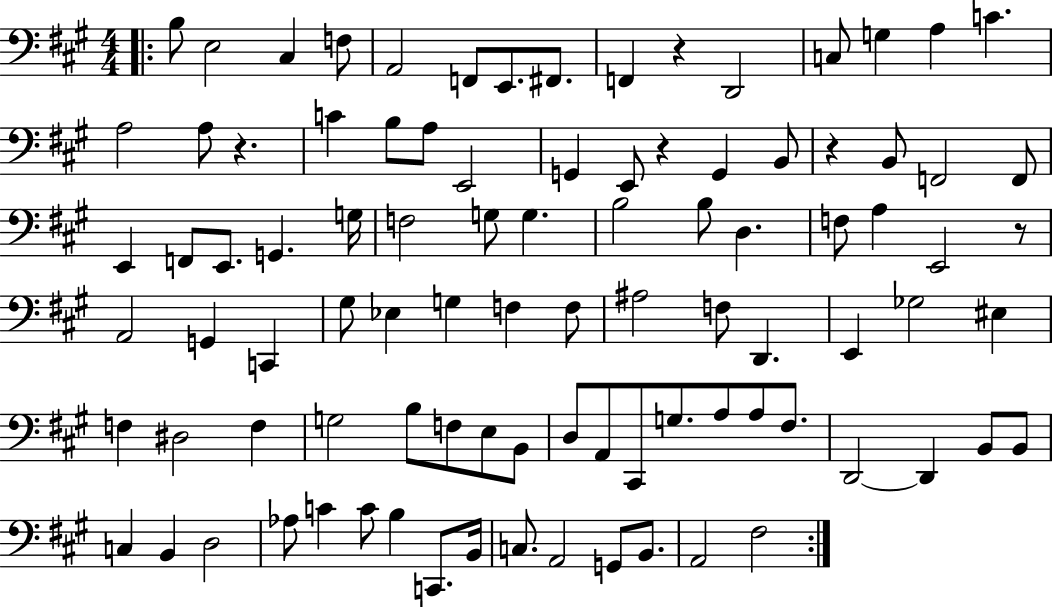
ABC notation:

X:1
T:
M:4/4
L:1/8
K:A clef=bass
|: B, E,4 C,2 =F, | A,,4 =F,, E,,3/2 ^F,,3/2 | =F,,2 z2 D,,4 | =C, =G,2 A,2 =C3 |
A,4 A, z3 | =C2 B, A, E,,4 | =G,,2 E,, z2 =G,,2 B,, | z2 B,, =F,,4 =F,, |
E,,2 =F,, E,,3/2 =G,,3 =G,/2 | =F,4 =G, =G,3 | B,4 B, D,3 | =F, A,2 E,,4 z |
A,,4 =G,,2 =C,,2 | G, _E,2 =G,2 =F,2 =F, | ^A,4 =F, D,,3 | E,,2 _G,4 ^E,2 |
=F,2 ^D,4 =F,2 | =G,4 B, =F, E, B,, | D, A,, C,, =G,3/2 A, A, F,3/2 | D,,4- D,,2 B,, B,, |
=C,2 B,,2 D,4 | _A, =C2 =C B,2 =C,,3/2 B,,/2 | =C,3/2 A,,4 =G,, B,,3/2 | A,,4 F,4 :|